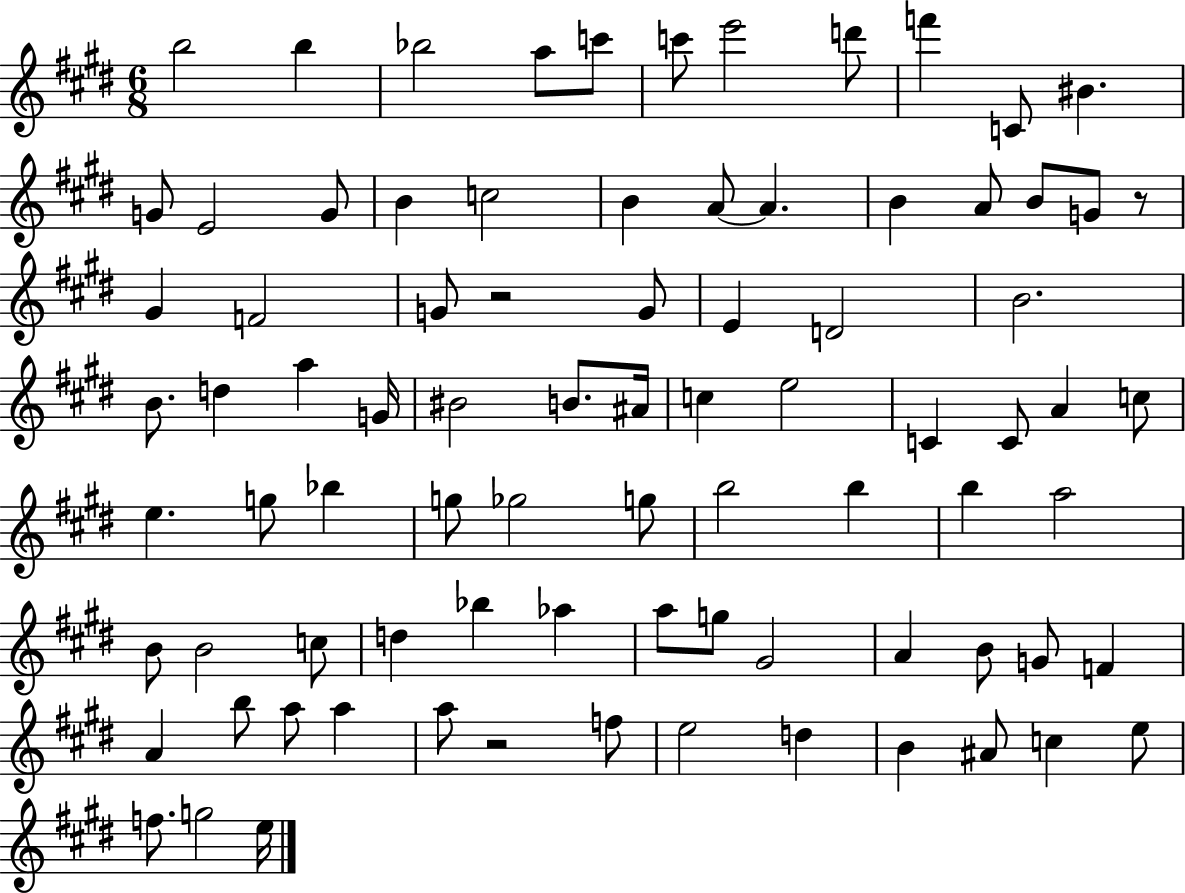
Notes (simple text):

B5/h B5/q Bb5/h A5/e C6/e C6/e E6/h D6/e F6/q C4/e B#4/q. G4/e E4/h G4/e B4/q C5/h B4/q A4/e A4/q. B4/q A4/e B4/e G4/e R/e G#4/q F4/h G4/e R/h G4/e E4/q D4/h B4/h. B4/e. D5/q A5/q G4/s B#4/h B4/e. A#4/s C5/q E5/h C4/q C4/e A4/q C5/e E5/q. G5/e Bb5/q G5/e Gb5/h G5/e B5/h B5/q B5/q A5/h B4/e B4/h C5/e D5/q Bb5/q Ab5/q A5/e G5/e G#4/h A4/q B4/e G4/e F4/q A4/q B5/e A5/e A5/q A5/e R/h F5/e E5/h D5/q B4/q A#4/e C5/q E5/e F5/e. G5/h E5/s